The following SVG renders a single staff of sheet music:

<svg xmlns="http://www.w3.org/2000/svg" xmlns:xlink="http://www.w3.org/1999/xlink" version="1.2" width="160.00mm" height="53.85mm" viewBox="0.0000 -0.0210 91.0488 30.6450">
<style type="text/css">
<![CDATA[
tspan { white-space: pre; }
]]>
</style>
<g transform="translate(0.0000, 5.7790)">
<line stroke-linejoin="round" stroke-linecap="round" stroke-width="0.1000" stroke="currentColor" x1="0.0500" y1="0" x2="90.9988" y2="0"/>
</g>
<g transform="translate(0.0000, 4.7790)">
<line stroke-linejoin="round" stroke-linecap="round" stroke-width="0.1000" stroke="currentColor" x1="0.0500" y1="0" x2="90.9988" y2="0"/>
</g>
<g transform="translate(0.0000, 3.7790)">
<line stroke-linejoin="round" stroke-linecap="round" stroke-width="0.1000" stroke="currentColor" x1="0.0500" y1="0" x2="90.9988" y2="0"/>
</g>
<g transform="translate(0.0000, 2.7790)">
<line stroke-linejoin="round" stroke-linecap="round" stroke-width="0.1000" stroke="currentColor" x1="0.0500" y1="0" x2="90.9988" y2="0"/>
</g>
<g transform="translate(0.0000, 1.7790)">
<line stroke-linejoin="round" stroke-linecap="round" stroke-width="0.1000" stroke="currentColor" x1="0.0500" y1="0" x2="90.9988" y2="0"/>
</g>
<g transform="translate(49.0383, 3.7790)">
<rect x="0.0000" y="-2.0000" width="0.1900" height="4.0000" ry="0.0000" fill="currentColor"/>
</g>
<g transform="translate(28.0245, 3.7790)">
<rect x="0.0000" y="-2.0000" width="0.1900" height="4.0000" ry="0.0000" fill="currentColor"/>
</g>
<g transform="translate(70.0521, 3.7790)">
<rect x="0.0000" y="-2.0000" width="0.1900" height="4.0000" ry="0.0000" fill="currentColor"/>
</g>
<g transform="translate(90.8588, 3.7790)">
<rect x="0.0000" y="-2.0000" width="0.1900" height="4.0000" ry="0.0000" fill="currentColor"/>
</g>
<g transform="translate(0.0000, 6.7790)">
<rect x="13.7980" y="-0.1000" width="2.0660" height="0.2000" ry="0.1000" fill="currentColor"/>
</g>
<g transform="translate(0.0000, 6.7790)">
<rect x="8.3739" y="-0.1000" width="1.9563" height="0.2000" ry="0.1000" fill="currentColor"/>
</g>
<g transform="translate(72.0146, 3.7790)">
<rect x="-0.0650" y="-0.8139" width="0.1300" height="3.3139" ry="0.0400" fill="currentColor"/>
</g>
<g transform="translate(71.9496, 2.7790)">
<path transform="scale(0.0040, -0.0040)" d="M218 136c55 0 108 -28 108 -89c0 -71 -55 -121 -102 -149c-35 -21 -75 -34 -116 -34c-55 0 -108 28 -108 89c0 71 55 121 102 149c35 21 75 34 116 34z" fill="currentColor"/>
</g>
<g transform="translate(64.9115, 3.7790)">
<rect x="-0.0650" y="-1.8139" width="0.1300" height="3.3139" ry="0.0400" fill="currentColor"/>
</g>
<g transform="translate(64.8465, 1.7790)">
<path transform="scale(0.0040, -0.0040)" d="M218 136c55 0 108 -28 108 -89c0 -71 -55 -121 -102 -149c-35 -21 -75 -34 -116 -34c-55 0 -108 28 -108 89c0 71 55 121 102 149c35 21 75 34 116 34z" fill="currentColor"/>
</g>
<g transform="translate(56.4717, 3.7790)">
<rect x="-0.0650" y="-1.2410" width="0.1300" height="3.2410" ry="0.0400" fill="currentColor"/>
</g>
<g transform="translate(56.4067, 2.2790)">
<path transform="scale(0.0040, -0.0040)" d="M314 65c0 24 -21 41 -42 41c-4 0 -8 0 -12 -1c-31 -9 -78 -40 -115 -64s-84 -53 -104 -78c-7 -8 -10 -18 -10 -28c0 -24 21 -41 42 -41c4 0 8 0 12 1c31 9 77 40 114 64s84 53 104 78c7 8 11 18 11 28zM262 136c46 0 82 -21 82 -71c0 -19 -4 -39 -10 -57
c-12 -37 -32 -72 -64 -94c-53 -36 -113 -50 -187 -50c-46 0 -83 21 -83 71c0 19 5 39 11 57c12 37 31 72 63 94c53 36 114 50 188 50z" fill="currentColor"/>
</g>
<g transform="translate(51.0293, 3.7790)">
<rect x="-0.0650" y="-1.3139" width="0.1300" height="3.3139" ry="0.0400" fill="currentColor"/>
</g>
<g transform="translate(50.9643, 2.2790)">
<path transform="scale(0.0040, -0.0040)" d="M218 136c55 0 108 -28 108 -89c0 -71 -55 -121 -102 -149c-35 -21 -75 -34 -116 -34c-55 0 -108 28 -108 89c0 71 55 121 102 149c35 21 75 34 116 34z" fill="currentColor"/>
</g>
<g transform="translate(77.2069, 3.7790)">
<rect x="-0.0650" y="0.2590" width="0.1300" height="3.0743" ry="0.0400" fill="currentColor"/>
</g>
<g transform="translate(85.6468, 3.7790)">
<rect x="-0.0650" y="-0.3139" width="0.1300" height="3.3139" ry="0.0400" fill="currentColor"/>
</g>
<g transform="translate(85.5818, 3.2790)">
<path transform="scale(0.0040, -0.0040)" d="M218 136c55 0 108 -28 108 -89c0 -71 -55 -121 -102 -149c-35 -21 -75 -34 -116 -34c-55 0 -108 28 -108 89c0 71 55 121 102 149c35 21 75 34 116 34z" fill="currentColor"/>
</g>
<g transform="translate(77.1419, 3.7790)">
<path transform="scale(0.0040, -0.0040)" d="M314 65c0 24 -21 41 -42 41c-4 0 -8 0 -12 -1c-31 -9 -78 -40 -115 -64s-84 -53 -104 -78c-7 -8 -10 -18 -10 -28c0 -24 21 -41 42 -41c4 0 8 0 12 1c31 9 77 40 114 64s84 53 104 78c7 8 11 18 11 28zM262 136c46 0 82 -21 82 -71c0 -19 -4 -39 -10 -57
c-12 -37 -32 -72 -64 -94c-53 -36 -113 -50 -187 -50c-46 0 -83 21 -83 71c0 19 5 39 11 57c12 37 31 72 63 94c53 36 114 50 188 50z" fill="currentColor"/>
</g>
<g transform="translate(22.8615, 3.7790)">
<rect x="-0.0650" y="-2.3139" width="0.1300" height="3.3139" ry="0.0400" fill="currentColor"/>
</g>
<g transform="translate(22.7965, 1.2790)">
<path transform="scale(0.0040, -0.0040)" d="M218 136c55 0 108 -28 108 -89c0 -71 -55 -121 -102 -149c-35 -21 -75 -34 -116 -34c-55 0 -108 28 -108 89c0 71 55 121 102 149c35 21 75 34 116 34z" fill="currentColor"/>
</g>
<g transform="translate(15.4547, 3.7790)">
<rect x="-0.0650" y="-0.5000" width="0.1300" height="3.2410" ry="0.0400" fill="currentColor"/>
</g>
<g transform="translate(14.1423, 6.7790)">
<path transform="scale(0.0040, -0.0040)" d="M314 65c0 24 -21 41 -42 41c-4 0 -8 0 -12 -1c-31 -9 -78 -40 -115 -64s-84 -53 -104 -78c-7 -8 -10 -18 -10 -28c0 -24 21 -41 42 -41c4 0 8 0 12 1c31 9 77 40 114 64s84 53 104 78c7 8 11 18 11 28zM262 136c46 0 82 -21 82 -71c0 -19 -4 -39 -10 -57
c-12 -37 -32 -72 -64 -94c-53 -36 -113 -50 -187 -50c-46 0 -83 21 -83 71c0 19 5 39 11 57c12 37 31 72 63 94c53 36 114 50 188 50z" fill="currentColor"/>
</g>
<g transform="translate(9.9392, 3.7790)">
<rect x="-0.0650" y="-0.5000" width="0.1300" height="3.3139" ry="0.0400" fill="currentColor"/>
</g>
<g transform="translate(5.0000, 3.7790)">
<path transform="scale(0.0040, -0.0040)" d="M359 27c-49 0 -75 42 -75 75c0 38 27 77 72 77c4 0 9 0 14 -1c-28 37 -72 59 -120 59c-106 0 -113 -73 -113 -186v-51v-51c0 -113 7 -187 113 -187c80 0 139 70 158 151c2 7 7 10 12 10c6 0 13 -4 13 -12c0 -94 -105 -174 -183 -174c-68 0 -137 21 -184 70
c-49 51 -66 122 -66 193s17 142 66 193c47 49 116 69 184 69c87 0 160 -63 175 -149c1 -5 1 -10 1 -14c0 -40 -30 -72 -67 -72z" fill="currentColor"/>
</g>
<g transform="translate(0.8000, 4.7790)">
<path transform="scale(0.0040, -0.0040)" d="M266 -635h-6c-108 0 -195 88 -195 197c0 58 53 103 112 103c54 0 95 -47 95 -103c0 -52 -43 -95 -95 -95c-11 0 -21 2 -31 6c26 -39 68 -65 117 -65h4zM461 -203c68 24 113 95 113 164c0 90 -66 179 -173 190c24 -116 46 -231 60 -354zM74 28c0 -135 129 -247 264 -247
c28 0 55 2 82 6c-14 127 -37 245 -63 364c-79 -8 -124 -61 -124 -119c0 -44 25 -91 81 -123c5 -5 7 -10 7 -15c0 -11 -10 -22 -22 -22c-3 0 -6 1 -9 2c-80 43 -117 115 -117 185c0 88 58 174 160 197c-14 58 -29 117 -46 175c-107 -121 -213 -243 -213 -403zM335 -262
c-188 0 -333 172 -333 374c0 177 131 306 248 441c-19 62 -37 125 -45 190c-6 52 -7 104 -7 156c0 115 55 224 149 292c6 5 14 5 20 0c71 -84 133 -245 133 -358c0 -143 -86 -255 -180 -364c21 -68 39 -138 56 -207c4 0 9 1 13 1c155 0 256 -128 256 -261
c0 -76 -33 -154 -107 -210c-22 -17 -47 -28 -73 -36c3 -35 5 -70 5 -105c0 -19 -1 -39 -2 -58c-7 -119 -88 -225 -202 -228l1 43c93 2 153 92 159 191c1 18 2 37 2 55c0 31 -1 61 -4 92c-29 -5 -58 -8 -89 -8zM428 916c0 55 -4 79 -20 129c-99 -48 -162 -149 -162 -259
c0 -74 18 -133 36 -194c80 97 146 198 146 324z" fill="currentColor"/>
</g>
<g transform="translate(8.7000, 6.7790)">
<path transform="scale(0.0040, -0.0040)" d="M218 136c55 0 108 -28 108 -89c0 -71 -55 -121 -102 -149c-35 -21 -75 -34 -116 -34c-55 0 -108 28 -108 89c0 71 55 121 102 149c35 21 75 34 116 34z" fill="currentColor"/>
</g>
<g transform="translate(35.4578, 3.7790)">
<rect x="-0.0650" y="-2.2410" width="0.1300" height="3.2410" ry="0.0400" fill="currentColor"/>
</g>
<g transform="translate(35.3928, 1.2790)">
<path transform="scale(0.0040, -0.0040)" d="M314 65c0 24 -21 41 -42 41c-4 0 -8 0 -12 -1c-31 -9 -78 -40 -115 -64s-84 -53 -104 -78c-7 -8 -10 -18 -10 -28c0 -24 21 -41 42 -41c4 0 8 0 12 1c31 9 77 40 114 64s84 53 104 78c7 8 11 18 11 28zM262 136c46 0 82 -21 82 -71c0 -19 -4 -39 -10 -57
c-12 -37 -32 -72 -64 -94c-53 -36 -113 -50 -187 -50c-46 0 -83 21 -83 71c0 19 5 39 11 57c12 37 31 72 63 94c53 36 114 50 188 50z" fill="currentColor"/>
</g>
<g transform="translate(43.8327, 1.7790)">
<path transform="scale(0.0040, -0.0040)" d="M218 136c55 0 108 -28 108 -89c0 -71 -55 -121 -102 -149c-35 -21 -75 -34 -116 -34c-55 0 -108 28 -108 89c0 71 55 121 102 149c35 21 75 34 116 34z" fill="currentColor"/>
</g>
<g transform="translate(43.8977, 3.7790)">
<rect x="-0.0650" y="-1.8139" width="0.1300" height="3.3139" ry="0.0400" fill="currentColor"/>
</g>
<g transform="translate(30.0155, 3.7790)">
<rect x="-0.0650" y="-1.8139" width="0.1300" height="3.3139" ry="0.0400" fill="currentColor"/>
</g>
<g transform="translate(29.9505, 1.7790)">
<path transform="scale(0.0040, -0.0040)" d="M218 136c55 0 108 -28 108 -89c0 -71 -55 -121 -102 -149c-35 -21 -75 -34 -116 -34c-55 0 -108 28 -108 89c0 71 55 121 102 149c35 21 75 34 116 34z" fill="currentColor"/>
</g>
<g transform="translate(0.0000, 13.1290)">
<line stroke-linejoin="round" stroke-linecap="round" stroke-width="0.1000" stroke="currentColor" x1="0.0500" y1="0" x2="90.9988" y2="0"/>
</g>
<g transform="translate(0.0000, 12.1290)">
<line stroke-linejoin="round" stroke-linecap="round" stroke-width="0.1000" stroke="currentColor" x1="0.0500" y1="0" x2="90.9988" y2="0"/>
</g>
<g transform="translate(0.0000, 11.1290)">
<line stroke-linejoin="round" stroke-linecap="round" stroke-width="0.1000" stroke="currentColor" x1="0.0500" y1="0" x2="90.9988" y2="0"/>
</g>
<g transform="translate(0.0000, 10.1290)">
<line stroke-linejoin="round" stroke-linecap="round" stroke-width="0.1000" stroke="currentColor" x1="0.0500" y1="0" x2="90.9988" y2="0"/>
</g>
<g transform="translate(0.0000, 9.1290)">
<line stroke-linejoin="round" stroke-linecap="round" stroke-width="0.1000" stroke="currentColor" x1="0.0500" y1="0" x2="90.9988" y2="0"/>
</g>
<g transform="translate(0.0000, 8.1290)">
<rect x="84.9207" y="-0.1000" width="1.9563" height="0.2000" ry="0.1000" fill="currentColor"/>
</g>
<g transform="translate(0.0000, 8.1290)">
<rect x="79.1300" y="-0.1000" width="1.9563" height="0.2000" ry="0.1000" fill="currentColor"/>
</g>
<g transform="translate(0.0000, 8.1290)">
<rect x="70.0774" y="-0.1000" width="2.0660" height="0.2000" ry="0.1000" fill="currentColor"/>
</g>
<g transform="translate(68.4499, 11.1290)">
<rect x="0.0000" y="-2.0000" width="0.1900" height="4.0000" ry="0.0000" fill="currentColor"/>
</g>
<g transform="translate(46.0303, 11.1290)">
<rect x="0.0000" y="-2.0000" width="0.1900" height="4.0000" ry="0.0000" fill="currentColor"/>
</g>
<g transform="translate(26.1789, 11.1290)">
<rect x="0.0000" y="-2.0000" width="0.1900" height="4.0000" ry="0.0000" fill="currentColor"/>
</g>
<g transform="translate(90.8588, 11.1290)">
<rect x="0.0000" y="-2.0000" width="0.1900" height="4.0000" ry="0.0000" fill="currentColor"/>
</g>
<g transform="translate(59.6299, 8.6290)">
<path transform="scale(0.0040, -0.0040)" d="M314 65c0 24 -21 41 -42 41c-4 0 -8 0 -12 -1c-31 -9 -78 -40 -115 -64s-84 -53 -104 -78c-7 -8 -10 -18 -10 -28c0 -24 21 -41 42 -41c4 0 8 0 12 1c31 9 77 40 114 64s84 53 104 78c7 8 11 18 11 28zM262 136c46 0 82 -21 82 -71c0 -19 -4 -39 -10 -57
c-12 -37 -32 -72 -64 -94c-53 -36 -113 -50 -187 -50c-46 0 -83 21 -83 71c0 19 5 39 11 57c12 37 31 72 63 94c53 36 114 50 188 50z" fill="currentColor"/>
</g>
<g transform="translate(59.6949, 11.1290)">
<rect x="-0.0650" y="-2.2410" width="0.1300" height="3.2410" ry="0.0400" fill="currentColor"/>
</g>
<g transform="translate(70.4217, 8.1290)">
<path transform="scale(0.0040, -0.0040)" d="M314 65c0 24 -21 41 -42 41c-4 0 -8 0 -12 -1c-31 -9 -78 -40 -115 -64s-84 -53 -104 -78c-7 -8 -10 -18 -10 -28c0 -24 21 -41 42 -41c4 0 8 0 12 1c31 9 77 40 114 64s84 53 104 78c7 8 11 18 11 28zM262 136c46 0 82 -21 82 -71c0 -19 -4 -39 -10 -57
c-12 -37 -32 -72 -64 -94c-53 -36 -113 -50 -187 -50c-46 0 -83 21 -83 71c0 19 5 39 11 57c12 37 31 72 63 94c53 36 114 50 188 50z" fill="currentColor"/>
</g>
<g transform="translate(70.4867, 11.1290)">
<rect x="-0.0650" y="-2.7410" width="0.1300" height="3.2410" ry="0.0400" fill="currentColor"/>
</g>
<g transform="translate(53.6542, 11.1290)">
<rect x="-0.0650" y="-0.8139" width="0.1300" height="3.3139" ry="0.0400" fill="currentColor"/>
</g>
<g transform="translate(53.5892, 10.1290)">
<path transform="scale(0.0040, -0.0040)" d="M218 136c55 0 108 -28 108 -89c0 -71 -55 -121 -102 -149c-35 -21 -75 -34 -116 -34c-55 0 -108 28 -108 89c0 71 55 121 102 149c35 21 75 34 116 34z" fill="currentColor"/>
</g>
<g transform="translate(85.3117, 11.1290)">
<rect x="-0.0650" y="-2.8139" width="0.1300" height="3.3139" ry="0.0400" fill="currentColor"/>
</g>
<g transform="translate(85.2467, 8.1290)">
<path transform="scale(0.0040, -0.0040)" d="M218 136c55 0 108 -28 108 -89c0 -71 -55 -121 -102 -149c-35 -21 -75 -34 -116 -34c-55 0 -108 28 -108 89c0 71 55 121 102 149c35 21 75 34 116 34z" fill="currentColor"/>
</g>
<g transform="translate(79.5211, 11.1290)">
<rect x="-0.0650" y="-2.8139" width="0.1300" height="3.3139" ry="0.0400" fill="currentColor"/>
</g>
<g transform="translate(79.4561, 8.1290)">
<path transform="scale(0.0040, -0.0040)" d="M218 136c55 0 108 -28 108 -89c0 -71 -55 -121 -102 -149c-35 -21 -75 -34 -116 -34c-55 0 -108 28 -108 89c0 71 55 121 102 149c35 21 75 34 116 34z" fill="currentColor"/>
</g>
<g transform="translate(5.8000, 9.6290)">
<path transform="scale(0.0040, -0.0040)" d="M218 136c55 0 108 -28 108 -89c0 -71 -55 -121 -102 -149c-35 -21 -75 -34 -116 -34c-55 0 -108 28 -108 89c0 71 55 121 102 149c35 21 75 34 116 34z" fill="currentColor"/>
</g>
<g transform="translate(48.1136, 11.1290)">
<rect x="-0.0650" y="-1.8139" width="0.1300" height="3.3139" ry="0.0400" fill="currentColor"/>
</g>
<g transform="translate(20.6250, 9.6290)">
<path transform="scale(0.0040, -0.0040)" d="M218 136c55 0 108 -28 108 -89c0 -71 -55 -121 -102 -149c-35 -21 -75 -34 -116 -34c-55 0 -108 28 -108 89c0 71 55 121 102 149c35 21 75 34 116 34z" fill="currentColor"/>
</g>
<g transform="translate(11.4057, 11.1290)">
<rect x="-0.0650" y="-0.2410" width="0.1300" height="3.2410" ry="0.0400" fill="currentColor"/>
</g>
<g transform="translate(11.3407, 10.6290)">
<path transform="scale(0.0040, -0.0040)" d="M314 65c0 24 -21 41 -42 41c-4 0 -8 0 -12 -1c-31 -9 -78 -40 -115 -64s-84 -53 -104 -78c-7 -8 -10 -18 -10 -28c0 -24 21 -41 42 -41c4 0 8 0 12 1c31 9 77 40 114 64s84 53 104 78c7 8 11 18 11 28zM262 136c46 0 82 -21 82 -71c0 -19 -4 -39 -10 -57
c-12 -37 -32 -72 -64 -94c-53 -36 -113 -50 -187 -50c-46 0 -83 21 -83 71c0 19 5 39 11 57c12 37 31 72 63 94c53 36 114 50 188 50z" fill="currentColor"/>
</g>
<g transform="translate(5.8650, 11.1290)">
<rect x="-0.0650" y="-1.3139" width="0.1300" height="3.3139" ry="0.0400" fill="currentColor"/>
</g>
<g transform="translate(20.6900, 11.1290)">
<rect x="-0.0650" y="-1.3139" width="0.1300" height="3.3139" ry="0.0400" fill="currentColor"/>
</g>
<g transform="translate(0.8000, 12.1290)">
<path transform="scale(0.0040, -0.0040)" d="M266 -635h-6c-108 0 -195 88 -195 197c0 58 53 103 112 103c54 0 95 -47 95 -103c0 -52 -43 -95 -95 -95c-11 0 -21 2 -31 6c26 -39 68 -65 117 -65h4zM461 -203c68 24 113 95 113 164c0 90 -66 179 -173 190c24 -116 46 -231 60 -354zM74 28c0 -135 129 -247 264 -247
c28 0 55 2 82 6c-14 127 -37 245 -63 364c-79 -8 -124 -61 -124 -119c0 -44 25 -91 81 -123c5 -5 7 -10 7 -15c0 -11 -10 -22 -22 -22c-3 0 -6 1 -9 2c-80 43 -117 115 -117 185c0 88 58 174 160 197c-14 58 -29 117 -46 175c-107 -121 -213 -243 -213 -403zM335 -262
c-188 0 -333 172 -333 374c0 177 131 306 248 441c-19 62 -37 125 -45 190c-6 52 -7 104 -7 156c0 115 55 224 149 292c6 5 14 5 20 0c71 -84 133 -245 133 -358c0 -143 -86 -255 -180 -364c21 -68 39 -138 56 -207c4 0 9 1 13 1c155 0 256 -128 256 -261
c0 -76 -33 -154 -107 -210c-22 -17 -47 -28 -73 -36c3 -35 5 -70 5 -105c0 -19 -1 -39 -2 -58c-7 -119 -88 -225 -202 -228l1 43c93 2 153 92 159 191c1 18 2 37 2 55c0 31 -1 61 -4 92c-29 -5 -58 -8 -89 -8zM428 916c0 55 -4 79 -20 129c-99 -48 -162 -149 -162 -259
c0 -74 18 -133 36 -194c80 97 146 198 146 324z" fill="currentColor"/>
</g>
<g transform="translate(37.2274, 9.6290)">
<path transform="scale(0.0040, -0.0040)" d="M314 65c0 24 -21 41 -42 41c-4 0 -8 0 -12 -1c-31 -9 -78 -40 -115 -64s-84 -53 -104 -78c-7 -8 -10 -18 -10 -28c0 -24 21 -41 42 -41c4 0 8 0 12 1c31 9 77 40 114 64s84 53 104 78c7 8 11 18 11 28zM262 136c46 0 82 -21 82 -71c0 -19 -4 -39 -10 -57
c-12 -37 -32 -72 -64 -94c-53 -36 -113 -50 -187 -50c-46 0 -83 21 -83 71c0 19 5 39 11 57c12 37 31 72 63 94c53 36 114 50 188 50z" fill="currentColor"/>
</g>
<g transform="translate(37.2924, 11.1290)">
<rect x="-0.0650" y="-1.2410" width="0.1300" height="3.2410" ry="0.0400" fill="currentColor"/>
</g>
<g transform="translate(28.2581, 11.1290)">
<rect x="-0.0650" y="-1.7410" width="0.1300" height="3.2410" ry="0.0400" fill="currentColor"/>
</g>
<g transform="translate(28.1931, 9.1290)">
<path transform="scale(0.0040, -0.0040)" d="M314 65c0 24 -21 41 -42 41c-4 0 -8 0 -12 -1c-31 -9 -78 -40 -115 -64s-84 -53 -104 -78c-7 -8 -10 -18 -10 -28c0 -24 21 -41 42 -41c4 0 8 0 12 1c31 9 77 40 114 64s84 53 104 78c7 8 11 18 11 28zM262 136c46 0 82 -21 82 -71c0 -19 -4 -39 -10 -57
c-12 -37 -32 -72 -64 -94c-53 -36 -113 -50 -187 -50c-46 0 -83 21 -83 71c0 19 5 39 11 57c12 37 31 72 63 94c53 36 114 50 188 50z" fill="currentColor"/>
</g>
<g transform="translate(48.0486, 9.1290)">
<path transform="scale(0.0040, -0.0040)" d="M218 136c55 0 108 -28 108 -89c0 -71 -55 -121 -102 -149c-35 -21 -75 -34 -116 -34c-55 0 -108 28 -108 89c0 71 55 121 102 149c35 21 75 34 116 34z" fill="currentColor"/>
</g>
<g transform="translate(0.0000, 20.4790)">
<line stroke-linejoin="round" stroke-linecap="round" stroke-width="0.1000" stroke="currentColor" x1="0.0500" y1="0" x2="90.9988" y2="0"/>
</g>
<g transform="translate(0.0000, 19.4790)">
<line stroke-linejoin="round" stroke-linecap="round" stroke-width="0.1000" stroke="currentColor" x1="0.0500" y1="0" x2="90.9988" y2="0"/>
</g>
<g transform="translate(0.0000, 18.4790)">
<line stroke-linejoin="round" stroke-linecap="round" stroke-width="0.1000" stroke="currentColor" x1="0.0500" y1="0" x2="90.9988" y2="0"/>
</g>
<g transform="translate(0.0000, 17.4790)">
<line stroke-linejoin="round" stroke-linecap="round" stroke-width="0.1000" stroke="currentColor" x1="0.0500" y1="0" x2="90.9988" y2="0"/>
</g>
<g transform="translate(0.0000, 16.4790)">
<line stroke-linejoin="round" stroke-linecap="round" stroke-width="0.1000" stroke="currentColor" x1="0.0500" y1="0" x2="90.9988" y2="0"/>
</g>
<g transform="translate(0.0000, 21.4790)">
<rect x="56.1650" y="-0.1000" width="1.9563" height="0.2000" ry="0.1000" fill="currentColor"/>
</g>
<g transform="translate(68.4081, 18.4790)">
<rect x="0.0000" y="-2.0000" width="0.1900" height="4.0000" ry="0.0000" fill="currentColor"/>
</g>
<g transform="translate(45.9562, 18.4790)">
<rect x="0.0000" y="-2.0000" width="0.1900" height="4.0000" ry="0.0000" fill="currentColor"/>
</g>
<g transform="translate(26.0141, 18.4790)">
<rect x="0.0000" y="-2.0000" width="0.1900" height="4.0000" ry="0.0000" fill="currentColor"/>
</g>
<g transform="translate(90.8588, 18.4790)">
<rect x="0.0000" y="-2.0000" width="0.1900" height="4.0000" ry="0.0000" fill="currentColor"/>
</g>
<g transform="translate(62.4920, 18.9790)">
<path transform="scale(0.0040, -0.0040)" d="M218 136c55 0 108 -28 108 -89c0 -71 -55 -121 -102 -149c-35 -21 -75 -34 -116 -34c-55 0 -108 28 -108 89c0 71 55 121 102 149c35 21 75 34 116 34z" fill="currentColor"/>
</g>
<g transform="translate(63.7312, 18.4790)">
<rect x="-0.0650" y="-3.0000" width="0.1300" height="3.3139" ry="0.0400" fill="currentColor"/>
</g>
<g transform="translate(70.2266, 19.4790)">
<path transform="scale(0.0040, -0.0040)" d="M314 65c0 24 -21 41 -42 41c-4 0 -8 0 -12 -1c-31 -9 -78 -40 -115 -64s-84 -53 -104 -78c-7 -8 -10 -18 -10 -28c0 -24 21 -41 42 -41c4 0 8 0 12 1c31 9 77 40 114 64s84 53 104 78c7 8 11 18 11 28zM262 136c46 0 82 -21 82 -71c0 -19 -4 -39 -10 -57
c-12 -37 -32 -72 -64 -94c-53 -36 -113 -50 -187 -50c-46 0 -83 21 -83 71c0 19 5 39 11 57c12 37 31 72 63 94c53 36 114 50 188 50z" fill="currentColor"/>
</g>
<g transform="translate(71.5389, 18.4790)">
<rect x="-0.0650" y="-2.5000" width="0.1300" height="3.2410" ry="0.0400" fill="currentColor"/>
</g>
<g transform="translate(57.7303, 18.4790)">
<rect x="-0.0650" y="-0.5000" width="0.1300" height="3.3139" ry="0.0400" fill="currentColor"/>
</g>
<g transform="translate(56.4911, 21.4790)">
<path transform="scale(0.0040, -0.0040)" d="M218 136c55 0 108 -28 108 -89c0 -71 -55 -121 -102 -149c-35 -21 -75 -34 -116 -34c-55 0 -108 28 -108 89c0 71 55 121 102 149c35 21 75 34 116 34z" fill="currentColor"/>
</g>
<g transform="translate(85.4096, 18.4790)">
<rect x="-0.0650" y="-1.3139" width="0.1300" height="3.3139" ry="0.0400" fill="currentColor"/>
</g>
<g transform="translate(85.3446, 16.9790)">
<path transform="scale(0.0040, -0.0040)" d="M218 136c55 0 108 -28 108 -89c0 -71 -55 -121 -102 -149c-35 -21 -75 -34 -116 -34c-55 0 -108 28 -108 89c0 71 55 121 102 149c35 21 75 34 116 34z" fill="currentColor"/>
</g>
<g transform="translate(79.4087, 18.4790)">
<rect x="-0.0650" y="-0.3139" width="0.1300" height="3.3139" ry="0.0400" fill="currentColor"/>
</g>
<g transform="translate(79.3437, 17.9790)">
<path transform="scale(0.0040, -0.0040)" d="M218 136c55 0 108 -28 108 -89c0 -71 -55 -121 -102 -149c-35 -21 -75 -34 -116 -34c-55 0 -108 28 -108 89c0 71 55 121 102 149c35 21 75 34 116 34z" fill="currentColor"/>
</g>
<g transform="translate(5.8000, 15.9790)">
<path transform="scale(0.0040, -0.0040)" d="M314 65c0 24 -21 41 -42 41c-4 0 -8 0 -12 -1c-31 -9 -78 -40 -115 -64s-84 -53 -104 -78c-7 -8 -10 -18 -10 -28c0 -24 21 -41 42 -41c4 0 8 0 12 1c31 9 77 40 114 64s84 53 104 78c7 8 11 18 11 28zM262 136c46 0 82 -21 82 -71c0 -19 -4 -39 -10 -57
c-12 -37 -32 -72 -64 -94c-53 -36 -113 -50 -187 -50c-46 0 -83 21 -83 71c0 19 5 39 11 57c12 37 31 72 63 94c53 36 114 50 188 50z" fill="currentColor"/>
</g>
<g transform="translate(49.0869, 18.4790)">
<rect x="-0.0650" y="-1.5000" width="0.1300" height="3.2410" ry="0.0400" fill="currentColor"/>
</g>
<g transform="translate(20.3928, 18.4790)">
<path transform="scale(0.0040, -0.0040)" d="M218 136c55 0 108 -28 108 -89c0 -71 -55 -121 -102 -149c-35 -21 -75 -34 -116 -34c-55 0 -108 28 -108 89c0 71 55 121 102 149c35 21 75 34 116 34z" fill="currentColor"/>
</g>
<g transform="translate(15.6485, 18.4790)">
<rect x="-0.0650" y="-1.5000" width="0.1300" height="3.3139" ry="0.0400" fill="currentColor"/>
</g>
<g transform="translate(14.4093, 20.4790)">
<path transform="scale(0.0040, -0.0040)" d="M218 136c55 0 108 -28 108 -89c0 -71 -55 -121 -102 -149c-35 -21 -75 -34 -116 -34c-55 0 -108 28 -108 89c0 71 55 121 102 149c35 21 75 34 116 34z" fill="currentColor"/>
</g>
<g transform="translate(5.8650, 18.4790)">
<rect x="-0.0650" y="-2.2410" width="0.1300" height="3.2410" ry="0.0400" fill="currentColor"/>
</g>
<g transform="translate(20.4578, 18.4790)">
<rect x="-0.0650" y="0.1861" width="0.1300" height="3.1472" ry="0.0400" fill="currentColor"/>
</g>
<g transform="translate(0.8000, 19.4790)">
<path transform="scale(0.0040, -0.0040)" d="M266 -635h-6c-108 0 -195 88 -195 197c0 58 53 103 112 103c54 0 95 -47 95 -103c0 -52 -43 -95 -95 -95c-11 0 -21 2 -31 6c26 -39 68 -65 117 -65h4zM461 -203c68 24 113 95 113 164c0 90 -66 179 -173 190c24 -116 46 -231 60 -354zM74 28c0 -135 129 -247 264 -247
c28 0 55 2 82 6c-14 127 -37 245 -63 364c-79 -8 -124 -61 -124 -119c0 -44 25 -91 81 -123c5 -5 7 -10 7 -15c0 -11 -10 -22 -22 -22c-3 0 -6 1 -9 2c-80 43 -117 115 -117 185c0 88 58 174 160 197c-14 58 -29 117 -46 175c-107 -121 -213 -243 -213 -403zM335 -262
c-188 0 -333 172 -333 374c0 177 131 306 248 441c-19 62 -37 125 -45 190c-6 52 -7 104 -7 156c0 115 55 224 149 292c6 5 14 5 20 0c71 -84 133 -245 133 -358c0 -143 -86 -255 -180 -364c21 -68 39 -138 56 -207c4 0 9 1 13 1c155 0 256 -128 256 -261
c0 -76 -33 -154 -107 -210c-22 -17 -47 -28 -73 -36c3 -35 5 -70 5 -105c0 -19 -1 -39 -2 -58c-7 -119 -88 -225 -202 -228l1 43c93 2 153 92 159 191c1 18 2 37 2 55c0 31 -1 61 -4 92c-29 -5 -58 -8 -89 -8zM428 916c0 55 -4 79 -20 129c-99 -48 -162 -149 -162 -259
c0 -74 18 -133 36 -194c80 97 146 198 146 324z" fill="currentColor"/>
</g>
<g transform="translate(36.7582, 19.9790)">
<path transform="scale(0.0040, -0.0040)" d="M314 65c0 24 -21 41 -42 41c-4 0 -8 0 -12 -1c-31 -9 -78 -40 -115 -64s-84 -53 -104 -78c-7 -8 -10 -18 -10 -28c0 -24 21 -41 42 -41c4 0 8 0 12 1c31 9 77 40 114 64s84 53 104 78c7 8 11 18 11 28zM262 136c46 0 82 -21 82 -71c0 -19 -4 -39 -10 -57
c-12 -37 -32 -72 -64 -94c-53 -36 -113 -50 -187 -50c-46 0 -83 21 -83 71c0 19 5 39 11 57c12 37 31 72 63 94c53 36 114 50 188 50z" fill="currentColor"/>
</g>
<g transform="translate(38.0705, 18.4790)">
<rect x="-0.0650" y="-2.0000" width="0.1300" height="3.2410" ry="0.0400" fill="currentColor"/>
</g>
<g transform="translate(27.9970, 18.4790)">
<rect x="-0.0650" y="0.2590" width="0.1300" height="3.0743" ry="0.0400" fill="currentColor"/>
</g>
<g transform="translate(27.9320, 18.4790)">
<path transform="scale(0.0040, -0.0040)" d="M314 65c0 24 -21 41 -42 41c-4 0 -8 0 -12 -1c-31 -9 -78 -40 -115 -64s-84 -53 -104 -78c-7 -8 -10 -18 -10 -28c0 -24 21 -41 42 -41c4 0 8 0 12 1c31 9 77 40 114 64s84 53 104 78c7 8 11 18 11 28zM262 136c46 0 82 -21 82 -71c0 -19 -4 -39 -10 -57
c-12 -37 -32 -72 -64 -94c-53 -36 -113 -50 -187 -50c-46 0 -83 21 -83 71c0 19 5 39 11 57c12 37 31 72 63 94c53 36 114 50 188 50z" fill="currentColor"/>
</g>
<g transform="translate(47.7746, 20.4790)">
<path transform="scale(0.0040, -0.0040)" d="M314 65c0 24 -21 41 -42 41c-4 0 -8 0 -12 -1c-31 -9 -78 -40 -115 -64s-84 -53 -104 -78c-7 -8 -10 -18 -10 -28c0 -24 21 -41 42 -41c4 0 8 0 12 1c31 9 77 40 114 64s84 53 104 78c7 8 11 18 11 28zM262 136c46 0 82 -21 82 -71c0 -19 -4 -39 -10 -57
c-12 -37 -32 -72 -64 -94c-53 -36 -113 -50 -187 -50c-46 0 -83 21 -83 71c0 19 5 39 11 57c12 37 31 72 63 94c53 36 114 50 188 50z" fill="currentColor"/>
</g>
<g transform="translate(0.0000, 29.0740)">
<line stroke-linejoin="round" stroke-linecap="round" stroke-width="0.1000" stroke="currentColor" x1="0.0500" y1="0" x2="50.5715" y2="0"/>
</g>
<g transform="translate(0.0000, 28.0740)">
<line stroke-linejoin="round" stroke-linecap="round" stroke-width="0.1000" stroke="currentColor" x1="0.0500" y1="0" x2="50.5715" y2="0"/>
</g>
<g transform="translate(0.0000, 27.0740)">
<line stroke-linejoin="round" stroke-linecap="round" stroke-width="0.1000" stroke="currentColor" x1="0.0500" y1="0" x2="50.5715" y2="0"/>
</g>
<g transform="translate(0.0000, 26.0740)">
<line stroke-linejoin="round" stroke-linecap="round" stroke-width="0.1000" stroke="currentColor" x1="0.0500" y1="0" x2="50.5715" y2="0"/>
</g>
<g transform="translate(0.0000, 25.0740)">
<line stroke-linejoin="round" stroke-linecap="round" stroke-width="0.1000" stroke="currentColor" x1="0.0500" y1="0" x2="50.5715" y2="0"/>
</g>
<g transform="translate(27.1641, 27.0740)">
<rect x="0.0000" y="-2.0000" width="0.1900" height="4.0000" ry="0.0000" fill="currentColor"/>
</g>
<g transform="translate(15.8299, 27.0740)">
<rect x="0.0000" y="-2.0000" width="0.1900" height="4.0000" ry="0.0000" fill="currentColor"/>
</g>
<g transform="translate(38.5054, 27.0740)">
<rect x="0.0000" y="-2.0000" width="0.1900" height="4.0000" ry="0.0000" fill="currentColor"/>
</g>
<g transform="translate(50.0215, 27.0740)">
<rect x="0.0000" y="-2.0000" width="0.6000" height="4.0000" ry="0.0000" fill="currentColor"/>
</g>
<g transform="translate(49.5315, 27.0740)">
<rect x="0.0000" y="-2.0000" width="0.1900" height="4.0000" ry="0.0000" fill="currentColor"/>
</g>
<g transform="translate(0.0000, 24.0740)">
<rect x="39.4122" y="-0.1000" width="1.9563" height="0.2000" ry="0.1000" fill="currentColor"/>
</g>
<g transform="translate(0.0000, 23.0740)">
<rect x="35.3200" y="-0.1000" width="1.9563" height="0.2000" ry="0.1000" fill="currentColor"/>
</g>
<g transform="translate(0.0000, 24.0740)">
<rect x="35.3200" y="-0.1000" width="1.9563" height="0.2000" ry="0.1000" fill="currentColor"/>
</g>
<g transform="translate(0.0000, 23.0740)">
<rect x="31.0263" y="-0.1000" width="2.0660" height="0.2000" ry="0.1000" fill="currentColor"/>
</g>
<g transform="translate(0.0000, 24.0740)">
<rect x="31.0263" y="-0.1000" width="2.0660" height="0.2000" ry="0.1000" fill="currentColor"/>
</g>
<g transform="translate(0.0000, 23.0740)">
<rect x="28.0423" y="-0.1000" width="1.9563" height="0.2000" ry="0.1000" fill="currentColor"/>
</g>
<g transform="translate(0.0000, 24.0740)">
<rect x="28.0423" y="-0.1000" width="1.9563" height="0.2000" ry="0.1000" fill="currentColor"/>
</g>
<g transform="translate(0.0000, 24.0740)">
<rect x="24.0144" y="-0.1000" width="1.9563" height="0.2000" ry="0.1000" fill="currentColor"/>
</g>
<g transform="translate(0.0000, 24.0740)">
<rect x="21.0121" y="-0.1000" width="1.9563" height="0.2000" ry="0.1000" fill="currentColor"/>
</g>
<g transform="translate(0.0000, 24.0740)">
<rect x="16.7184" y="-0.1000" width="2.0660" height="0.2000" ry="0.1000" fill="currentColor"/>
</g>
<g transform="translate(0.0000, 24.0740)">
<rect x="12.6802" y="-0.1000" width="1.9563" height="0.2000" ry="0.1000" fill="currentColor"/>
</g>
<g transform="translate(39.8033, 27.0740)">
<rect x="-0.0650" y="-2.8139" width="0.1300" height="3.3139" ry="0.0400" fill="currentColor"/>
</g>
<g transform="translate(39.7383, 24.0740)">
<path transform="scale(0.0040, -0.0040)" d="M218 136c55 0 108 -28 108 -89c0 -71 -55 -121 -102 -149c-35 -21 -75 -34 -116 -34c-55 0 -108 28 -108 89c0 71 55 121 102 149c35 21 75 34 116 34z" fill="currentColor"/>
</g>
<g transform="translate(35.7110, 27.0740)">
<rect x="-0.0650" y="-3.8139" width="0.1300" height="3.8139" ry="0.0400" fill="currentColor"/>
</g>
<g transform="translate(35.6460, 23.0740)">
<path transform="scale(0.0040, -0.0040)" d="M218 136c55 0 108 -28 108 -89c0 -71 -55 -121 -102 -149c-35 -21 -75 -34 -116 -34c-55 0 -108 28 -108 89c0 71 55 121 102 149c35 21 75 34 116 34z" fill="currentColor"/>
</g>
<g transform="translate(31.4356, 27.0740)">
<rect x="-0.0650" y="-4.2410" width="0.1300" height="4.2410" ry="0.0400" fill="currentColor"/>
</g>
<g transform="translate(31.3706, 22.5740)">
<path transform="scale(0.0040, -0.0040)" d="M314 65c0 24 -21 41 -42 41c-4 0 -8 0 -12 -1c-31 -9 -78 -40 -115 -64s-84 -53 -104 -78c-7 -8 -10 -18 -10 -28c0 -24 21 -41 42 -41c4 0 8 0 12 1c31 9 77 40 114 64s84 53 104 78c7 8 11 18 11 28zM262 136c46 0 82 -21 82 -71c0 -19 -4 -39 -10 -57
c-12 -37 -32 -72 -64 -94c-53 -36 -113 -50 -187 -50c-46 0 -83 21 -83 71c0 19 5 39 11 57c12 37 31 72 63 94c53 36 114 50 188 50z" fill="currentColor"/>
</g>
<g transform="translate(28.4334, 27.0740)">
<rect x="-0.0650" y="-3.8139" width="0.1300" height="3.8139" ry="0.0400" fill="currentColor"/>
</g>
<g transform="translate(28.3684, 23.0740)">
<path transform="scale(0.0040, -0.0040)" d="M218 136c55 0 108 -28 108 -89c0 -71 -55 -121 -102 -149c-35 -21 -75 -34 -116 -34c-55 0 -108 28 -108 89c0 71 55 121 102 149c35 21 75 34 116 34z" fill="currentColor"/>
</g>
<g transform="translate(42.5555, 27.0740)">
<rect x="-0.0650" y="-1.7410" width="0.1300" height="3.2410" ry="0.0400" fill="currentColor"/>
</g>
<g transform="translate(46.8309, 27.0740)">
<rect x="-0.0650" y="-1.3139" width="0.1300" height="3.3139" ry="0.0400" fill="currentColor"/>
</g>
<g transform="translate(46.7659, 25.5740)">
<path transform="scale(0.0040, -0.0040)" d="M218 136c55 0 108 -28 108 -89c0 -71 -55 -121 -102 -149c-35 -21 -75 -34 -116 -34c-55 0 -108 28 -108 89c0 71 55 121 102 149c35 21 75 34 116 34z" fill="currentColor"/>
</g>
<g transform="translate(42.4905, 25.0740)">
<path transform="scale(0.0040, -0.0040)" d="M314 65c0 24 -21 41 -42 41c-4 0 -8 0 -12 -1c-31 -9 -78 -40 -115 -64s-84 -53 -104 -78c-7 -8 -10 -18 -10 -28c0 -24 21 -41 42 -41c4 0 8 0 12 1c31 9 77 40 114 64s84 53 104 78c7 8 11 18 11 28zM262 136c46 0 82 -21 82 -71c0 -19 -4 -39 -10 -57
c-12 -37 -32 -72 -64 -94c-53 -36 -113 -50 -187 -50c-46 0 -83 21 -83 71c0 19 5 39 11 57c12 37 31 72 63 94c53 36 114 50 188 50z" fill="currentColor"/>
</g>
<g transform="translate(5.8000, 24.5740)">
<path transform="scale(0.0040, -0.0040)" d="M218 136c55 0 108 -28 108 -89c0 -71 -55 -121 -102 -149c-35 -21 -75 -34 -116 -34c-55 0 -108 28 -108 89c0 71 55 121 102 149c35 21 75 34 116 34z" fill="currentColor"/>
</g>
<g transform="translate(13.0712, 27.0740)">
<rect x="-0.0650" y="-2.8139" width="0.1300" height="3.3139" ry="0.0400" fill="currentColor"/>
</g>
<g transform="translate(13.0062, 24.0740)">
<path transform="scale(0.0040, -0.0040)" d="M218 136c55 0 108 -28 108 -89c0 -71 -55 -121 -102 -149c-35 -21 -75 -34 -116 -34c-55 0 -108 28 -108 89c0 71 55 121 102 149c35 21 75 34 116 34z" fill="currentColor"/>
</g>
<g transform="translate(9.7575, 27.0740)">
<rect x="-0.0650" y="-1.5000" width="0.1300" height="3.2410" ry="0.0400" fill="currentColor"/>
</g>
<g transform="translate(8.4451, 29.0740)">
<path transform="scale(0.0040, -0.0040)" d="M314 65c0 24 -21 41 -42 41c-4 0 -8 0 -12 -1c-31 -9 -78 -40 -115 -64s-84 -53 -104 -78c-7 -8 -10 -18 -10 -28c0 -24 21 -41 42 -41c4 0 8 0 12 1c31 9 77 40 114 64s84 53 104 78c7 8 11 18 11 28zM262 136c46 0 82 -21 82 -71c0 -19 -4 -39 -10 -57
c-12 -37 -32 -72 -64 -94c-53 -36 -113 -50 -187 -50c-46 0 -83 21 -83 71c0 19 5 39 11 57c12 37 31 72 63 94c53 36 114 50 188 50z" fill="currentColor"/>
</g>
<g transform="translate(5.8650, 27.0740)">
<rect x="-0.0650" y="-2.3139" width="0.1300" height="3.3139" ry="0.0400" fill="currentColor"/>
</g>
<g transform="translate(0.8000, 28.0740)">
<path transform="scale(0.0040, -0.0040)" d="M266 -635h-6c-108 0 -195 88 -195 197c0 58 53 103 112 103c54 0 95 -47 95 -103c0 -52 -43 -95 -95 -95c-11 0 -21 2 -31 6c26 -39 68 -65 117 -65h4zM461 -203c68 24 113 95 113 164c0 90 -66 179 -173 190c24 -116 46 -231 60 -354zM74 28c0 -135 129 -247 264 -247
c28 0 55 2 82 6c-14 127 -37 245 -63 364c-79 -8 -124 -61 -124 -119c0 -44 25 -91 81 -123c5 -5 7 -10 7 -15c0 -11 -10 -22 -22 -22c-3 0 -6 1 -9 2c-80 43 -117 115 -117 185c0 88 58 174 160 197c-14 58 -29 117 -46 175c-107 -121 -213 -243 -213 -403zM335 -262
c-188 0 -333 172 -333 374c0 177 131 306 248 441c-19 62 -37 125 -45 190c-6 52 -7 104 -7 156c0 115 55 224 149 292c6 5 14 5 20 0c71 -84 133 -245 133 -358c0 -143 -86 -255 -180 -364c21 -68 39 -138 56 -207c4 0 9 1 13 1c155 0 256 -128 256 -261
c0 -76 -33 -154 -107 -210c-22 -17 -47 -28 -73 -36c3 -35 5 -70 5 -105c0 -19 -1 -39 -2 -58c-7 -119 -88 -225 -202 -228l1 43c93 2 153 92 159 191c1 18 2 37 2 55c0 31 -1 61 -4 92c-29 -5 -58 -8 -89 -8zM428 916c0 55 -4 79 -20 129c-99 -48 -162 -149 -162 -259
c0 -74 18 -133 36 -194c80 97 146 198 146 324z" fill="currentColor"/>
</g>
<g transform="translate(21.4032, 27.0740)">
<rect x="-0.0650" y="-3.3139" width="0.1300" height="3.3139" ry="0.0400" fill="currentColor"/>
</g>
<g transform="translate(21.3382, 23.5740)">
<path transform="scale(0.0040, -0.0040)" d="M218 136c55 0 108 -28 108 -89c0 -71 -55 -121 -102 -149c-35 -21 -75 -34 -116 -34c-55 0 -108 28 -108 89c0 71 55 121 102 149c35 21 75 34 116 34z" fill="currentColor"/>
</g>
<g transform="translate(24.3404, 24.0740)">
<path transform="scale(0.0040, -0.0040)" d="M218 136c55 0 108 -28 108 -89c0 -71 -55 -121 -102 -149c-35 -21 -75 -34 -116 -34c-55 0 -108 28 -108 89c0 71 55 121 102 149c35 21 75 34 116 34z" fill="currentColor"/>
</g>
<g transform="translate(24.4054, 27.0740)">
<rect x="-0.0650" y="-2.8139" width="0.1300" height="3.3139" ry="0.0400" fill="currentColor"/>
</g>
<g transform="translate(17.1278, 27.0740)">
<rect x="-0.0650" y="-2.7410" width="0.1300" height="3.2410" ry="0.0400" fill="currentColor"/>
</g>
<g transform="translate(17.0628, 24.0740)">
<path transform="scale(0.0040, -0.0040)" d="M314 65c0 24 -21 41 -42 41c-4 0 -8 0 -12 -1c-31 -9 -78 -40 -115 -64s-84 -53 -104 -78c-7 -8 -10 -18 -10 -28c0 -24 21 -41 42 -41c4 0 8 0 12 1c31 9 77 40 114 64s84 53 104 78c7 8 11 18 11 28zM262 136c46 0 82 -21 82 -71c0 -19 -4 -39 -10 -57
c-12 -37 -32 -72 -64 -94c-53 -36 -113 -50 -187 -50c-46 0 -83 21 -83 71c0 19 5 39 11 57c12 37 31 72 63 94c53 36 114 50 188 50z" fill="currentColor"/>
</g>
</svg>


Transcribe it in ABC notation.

X:1
T:
M:C
L:1/8
K:C
C2 C4 g2 | f2 g4 f2 | e2 e4 f2 | d2 B4 c2 |
e2 c4 e2 | f4 e4 | f2 d2 g4 | a4 a2 a2 |
g4 E2 B2 | B4 F4 | E4 C2 A2 | G4 c2 e2 |
g2 E4 a2 | a4 b2 a2 | c'2 d'4 c'2 | a2 f4 e2 |]